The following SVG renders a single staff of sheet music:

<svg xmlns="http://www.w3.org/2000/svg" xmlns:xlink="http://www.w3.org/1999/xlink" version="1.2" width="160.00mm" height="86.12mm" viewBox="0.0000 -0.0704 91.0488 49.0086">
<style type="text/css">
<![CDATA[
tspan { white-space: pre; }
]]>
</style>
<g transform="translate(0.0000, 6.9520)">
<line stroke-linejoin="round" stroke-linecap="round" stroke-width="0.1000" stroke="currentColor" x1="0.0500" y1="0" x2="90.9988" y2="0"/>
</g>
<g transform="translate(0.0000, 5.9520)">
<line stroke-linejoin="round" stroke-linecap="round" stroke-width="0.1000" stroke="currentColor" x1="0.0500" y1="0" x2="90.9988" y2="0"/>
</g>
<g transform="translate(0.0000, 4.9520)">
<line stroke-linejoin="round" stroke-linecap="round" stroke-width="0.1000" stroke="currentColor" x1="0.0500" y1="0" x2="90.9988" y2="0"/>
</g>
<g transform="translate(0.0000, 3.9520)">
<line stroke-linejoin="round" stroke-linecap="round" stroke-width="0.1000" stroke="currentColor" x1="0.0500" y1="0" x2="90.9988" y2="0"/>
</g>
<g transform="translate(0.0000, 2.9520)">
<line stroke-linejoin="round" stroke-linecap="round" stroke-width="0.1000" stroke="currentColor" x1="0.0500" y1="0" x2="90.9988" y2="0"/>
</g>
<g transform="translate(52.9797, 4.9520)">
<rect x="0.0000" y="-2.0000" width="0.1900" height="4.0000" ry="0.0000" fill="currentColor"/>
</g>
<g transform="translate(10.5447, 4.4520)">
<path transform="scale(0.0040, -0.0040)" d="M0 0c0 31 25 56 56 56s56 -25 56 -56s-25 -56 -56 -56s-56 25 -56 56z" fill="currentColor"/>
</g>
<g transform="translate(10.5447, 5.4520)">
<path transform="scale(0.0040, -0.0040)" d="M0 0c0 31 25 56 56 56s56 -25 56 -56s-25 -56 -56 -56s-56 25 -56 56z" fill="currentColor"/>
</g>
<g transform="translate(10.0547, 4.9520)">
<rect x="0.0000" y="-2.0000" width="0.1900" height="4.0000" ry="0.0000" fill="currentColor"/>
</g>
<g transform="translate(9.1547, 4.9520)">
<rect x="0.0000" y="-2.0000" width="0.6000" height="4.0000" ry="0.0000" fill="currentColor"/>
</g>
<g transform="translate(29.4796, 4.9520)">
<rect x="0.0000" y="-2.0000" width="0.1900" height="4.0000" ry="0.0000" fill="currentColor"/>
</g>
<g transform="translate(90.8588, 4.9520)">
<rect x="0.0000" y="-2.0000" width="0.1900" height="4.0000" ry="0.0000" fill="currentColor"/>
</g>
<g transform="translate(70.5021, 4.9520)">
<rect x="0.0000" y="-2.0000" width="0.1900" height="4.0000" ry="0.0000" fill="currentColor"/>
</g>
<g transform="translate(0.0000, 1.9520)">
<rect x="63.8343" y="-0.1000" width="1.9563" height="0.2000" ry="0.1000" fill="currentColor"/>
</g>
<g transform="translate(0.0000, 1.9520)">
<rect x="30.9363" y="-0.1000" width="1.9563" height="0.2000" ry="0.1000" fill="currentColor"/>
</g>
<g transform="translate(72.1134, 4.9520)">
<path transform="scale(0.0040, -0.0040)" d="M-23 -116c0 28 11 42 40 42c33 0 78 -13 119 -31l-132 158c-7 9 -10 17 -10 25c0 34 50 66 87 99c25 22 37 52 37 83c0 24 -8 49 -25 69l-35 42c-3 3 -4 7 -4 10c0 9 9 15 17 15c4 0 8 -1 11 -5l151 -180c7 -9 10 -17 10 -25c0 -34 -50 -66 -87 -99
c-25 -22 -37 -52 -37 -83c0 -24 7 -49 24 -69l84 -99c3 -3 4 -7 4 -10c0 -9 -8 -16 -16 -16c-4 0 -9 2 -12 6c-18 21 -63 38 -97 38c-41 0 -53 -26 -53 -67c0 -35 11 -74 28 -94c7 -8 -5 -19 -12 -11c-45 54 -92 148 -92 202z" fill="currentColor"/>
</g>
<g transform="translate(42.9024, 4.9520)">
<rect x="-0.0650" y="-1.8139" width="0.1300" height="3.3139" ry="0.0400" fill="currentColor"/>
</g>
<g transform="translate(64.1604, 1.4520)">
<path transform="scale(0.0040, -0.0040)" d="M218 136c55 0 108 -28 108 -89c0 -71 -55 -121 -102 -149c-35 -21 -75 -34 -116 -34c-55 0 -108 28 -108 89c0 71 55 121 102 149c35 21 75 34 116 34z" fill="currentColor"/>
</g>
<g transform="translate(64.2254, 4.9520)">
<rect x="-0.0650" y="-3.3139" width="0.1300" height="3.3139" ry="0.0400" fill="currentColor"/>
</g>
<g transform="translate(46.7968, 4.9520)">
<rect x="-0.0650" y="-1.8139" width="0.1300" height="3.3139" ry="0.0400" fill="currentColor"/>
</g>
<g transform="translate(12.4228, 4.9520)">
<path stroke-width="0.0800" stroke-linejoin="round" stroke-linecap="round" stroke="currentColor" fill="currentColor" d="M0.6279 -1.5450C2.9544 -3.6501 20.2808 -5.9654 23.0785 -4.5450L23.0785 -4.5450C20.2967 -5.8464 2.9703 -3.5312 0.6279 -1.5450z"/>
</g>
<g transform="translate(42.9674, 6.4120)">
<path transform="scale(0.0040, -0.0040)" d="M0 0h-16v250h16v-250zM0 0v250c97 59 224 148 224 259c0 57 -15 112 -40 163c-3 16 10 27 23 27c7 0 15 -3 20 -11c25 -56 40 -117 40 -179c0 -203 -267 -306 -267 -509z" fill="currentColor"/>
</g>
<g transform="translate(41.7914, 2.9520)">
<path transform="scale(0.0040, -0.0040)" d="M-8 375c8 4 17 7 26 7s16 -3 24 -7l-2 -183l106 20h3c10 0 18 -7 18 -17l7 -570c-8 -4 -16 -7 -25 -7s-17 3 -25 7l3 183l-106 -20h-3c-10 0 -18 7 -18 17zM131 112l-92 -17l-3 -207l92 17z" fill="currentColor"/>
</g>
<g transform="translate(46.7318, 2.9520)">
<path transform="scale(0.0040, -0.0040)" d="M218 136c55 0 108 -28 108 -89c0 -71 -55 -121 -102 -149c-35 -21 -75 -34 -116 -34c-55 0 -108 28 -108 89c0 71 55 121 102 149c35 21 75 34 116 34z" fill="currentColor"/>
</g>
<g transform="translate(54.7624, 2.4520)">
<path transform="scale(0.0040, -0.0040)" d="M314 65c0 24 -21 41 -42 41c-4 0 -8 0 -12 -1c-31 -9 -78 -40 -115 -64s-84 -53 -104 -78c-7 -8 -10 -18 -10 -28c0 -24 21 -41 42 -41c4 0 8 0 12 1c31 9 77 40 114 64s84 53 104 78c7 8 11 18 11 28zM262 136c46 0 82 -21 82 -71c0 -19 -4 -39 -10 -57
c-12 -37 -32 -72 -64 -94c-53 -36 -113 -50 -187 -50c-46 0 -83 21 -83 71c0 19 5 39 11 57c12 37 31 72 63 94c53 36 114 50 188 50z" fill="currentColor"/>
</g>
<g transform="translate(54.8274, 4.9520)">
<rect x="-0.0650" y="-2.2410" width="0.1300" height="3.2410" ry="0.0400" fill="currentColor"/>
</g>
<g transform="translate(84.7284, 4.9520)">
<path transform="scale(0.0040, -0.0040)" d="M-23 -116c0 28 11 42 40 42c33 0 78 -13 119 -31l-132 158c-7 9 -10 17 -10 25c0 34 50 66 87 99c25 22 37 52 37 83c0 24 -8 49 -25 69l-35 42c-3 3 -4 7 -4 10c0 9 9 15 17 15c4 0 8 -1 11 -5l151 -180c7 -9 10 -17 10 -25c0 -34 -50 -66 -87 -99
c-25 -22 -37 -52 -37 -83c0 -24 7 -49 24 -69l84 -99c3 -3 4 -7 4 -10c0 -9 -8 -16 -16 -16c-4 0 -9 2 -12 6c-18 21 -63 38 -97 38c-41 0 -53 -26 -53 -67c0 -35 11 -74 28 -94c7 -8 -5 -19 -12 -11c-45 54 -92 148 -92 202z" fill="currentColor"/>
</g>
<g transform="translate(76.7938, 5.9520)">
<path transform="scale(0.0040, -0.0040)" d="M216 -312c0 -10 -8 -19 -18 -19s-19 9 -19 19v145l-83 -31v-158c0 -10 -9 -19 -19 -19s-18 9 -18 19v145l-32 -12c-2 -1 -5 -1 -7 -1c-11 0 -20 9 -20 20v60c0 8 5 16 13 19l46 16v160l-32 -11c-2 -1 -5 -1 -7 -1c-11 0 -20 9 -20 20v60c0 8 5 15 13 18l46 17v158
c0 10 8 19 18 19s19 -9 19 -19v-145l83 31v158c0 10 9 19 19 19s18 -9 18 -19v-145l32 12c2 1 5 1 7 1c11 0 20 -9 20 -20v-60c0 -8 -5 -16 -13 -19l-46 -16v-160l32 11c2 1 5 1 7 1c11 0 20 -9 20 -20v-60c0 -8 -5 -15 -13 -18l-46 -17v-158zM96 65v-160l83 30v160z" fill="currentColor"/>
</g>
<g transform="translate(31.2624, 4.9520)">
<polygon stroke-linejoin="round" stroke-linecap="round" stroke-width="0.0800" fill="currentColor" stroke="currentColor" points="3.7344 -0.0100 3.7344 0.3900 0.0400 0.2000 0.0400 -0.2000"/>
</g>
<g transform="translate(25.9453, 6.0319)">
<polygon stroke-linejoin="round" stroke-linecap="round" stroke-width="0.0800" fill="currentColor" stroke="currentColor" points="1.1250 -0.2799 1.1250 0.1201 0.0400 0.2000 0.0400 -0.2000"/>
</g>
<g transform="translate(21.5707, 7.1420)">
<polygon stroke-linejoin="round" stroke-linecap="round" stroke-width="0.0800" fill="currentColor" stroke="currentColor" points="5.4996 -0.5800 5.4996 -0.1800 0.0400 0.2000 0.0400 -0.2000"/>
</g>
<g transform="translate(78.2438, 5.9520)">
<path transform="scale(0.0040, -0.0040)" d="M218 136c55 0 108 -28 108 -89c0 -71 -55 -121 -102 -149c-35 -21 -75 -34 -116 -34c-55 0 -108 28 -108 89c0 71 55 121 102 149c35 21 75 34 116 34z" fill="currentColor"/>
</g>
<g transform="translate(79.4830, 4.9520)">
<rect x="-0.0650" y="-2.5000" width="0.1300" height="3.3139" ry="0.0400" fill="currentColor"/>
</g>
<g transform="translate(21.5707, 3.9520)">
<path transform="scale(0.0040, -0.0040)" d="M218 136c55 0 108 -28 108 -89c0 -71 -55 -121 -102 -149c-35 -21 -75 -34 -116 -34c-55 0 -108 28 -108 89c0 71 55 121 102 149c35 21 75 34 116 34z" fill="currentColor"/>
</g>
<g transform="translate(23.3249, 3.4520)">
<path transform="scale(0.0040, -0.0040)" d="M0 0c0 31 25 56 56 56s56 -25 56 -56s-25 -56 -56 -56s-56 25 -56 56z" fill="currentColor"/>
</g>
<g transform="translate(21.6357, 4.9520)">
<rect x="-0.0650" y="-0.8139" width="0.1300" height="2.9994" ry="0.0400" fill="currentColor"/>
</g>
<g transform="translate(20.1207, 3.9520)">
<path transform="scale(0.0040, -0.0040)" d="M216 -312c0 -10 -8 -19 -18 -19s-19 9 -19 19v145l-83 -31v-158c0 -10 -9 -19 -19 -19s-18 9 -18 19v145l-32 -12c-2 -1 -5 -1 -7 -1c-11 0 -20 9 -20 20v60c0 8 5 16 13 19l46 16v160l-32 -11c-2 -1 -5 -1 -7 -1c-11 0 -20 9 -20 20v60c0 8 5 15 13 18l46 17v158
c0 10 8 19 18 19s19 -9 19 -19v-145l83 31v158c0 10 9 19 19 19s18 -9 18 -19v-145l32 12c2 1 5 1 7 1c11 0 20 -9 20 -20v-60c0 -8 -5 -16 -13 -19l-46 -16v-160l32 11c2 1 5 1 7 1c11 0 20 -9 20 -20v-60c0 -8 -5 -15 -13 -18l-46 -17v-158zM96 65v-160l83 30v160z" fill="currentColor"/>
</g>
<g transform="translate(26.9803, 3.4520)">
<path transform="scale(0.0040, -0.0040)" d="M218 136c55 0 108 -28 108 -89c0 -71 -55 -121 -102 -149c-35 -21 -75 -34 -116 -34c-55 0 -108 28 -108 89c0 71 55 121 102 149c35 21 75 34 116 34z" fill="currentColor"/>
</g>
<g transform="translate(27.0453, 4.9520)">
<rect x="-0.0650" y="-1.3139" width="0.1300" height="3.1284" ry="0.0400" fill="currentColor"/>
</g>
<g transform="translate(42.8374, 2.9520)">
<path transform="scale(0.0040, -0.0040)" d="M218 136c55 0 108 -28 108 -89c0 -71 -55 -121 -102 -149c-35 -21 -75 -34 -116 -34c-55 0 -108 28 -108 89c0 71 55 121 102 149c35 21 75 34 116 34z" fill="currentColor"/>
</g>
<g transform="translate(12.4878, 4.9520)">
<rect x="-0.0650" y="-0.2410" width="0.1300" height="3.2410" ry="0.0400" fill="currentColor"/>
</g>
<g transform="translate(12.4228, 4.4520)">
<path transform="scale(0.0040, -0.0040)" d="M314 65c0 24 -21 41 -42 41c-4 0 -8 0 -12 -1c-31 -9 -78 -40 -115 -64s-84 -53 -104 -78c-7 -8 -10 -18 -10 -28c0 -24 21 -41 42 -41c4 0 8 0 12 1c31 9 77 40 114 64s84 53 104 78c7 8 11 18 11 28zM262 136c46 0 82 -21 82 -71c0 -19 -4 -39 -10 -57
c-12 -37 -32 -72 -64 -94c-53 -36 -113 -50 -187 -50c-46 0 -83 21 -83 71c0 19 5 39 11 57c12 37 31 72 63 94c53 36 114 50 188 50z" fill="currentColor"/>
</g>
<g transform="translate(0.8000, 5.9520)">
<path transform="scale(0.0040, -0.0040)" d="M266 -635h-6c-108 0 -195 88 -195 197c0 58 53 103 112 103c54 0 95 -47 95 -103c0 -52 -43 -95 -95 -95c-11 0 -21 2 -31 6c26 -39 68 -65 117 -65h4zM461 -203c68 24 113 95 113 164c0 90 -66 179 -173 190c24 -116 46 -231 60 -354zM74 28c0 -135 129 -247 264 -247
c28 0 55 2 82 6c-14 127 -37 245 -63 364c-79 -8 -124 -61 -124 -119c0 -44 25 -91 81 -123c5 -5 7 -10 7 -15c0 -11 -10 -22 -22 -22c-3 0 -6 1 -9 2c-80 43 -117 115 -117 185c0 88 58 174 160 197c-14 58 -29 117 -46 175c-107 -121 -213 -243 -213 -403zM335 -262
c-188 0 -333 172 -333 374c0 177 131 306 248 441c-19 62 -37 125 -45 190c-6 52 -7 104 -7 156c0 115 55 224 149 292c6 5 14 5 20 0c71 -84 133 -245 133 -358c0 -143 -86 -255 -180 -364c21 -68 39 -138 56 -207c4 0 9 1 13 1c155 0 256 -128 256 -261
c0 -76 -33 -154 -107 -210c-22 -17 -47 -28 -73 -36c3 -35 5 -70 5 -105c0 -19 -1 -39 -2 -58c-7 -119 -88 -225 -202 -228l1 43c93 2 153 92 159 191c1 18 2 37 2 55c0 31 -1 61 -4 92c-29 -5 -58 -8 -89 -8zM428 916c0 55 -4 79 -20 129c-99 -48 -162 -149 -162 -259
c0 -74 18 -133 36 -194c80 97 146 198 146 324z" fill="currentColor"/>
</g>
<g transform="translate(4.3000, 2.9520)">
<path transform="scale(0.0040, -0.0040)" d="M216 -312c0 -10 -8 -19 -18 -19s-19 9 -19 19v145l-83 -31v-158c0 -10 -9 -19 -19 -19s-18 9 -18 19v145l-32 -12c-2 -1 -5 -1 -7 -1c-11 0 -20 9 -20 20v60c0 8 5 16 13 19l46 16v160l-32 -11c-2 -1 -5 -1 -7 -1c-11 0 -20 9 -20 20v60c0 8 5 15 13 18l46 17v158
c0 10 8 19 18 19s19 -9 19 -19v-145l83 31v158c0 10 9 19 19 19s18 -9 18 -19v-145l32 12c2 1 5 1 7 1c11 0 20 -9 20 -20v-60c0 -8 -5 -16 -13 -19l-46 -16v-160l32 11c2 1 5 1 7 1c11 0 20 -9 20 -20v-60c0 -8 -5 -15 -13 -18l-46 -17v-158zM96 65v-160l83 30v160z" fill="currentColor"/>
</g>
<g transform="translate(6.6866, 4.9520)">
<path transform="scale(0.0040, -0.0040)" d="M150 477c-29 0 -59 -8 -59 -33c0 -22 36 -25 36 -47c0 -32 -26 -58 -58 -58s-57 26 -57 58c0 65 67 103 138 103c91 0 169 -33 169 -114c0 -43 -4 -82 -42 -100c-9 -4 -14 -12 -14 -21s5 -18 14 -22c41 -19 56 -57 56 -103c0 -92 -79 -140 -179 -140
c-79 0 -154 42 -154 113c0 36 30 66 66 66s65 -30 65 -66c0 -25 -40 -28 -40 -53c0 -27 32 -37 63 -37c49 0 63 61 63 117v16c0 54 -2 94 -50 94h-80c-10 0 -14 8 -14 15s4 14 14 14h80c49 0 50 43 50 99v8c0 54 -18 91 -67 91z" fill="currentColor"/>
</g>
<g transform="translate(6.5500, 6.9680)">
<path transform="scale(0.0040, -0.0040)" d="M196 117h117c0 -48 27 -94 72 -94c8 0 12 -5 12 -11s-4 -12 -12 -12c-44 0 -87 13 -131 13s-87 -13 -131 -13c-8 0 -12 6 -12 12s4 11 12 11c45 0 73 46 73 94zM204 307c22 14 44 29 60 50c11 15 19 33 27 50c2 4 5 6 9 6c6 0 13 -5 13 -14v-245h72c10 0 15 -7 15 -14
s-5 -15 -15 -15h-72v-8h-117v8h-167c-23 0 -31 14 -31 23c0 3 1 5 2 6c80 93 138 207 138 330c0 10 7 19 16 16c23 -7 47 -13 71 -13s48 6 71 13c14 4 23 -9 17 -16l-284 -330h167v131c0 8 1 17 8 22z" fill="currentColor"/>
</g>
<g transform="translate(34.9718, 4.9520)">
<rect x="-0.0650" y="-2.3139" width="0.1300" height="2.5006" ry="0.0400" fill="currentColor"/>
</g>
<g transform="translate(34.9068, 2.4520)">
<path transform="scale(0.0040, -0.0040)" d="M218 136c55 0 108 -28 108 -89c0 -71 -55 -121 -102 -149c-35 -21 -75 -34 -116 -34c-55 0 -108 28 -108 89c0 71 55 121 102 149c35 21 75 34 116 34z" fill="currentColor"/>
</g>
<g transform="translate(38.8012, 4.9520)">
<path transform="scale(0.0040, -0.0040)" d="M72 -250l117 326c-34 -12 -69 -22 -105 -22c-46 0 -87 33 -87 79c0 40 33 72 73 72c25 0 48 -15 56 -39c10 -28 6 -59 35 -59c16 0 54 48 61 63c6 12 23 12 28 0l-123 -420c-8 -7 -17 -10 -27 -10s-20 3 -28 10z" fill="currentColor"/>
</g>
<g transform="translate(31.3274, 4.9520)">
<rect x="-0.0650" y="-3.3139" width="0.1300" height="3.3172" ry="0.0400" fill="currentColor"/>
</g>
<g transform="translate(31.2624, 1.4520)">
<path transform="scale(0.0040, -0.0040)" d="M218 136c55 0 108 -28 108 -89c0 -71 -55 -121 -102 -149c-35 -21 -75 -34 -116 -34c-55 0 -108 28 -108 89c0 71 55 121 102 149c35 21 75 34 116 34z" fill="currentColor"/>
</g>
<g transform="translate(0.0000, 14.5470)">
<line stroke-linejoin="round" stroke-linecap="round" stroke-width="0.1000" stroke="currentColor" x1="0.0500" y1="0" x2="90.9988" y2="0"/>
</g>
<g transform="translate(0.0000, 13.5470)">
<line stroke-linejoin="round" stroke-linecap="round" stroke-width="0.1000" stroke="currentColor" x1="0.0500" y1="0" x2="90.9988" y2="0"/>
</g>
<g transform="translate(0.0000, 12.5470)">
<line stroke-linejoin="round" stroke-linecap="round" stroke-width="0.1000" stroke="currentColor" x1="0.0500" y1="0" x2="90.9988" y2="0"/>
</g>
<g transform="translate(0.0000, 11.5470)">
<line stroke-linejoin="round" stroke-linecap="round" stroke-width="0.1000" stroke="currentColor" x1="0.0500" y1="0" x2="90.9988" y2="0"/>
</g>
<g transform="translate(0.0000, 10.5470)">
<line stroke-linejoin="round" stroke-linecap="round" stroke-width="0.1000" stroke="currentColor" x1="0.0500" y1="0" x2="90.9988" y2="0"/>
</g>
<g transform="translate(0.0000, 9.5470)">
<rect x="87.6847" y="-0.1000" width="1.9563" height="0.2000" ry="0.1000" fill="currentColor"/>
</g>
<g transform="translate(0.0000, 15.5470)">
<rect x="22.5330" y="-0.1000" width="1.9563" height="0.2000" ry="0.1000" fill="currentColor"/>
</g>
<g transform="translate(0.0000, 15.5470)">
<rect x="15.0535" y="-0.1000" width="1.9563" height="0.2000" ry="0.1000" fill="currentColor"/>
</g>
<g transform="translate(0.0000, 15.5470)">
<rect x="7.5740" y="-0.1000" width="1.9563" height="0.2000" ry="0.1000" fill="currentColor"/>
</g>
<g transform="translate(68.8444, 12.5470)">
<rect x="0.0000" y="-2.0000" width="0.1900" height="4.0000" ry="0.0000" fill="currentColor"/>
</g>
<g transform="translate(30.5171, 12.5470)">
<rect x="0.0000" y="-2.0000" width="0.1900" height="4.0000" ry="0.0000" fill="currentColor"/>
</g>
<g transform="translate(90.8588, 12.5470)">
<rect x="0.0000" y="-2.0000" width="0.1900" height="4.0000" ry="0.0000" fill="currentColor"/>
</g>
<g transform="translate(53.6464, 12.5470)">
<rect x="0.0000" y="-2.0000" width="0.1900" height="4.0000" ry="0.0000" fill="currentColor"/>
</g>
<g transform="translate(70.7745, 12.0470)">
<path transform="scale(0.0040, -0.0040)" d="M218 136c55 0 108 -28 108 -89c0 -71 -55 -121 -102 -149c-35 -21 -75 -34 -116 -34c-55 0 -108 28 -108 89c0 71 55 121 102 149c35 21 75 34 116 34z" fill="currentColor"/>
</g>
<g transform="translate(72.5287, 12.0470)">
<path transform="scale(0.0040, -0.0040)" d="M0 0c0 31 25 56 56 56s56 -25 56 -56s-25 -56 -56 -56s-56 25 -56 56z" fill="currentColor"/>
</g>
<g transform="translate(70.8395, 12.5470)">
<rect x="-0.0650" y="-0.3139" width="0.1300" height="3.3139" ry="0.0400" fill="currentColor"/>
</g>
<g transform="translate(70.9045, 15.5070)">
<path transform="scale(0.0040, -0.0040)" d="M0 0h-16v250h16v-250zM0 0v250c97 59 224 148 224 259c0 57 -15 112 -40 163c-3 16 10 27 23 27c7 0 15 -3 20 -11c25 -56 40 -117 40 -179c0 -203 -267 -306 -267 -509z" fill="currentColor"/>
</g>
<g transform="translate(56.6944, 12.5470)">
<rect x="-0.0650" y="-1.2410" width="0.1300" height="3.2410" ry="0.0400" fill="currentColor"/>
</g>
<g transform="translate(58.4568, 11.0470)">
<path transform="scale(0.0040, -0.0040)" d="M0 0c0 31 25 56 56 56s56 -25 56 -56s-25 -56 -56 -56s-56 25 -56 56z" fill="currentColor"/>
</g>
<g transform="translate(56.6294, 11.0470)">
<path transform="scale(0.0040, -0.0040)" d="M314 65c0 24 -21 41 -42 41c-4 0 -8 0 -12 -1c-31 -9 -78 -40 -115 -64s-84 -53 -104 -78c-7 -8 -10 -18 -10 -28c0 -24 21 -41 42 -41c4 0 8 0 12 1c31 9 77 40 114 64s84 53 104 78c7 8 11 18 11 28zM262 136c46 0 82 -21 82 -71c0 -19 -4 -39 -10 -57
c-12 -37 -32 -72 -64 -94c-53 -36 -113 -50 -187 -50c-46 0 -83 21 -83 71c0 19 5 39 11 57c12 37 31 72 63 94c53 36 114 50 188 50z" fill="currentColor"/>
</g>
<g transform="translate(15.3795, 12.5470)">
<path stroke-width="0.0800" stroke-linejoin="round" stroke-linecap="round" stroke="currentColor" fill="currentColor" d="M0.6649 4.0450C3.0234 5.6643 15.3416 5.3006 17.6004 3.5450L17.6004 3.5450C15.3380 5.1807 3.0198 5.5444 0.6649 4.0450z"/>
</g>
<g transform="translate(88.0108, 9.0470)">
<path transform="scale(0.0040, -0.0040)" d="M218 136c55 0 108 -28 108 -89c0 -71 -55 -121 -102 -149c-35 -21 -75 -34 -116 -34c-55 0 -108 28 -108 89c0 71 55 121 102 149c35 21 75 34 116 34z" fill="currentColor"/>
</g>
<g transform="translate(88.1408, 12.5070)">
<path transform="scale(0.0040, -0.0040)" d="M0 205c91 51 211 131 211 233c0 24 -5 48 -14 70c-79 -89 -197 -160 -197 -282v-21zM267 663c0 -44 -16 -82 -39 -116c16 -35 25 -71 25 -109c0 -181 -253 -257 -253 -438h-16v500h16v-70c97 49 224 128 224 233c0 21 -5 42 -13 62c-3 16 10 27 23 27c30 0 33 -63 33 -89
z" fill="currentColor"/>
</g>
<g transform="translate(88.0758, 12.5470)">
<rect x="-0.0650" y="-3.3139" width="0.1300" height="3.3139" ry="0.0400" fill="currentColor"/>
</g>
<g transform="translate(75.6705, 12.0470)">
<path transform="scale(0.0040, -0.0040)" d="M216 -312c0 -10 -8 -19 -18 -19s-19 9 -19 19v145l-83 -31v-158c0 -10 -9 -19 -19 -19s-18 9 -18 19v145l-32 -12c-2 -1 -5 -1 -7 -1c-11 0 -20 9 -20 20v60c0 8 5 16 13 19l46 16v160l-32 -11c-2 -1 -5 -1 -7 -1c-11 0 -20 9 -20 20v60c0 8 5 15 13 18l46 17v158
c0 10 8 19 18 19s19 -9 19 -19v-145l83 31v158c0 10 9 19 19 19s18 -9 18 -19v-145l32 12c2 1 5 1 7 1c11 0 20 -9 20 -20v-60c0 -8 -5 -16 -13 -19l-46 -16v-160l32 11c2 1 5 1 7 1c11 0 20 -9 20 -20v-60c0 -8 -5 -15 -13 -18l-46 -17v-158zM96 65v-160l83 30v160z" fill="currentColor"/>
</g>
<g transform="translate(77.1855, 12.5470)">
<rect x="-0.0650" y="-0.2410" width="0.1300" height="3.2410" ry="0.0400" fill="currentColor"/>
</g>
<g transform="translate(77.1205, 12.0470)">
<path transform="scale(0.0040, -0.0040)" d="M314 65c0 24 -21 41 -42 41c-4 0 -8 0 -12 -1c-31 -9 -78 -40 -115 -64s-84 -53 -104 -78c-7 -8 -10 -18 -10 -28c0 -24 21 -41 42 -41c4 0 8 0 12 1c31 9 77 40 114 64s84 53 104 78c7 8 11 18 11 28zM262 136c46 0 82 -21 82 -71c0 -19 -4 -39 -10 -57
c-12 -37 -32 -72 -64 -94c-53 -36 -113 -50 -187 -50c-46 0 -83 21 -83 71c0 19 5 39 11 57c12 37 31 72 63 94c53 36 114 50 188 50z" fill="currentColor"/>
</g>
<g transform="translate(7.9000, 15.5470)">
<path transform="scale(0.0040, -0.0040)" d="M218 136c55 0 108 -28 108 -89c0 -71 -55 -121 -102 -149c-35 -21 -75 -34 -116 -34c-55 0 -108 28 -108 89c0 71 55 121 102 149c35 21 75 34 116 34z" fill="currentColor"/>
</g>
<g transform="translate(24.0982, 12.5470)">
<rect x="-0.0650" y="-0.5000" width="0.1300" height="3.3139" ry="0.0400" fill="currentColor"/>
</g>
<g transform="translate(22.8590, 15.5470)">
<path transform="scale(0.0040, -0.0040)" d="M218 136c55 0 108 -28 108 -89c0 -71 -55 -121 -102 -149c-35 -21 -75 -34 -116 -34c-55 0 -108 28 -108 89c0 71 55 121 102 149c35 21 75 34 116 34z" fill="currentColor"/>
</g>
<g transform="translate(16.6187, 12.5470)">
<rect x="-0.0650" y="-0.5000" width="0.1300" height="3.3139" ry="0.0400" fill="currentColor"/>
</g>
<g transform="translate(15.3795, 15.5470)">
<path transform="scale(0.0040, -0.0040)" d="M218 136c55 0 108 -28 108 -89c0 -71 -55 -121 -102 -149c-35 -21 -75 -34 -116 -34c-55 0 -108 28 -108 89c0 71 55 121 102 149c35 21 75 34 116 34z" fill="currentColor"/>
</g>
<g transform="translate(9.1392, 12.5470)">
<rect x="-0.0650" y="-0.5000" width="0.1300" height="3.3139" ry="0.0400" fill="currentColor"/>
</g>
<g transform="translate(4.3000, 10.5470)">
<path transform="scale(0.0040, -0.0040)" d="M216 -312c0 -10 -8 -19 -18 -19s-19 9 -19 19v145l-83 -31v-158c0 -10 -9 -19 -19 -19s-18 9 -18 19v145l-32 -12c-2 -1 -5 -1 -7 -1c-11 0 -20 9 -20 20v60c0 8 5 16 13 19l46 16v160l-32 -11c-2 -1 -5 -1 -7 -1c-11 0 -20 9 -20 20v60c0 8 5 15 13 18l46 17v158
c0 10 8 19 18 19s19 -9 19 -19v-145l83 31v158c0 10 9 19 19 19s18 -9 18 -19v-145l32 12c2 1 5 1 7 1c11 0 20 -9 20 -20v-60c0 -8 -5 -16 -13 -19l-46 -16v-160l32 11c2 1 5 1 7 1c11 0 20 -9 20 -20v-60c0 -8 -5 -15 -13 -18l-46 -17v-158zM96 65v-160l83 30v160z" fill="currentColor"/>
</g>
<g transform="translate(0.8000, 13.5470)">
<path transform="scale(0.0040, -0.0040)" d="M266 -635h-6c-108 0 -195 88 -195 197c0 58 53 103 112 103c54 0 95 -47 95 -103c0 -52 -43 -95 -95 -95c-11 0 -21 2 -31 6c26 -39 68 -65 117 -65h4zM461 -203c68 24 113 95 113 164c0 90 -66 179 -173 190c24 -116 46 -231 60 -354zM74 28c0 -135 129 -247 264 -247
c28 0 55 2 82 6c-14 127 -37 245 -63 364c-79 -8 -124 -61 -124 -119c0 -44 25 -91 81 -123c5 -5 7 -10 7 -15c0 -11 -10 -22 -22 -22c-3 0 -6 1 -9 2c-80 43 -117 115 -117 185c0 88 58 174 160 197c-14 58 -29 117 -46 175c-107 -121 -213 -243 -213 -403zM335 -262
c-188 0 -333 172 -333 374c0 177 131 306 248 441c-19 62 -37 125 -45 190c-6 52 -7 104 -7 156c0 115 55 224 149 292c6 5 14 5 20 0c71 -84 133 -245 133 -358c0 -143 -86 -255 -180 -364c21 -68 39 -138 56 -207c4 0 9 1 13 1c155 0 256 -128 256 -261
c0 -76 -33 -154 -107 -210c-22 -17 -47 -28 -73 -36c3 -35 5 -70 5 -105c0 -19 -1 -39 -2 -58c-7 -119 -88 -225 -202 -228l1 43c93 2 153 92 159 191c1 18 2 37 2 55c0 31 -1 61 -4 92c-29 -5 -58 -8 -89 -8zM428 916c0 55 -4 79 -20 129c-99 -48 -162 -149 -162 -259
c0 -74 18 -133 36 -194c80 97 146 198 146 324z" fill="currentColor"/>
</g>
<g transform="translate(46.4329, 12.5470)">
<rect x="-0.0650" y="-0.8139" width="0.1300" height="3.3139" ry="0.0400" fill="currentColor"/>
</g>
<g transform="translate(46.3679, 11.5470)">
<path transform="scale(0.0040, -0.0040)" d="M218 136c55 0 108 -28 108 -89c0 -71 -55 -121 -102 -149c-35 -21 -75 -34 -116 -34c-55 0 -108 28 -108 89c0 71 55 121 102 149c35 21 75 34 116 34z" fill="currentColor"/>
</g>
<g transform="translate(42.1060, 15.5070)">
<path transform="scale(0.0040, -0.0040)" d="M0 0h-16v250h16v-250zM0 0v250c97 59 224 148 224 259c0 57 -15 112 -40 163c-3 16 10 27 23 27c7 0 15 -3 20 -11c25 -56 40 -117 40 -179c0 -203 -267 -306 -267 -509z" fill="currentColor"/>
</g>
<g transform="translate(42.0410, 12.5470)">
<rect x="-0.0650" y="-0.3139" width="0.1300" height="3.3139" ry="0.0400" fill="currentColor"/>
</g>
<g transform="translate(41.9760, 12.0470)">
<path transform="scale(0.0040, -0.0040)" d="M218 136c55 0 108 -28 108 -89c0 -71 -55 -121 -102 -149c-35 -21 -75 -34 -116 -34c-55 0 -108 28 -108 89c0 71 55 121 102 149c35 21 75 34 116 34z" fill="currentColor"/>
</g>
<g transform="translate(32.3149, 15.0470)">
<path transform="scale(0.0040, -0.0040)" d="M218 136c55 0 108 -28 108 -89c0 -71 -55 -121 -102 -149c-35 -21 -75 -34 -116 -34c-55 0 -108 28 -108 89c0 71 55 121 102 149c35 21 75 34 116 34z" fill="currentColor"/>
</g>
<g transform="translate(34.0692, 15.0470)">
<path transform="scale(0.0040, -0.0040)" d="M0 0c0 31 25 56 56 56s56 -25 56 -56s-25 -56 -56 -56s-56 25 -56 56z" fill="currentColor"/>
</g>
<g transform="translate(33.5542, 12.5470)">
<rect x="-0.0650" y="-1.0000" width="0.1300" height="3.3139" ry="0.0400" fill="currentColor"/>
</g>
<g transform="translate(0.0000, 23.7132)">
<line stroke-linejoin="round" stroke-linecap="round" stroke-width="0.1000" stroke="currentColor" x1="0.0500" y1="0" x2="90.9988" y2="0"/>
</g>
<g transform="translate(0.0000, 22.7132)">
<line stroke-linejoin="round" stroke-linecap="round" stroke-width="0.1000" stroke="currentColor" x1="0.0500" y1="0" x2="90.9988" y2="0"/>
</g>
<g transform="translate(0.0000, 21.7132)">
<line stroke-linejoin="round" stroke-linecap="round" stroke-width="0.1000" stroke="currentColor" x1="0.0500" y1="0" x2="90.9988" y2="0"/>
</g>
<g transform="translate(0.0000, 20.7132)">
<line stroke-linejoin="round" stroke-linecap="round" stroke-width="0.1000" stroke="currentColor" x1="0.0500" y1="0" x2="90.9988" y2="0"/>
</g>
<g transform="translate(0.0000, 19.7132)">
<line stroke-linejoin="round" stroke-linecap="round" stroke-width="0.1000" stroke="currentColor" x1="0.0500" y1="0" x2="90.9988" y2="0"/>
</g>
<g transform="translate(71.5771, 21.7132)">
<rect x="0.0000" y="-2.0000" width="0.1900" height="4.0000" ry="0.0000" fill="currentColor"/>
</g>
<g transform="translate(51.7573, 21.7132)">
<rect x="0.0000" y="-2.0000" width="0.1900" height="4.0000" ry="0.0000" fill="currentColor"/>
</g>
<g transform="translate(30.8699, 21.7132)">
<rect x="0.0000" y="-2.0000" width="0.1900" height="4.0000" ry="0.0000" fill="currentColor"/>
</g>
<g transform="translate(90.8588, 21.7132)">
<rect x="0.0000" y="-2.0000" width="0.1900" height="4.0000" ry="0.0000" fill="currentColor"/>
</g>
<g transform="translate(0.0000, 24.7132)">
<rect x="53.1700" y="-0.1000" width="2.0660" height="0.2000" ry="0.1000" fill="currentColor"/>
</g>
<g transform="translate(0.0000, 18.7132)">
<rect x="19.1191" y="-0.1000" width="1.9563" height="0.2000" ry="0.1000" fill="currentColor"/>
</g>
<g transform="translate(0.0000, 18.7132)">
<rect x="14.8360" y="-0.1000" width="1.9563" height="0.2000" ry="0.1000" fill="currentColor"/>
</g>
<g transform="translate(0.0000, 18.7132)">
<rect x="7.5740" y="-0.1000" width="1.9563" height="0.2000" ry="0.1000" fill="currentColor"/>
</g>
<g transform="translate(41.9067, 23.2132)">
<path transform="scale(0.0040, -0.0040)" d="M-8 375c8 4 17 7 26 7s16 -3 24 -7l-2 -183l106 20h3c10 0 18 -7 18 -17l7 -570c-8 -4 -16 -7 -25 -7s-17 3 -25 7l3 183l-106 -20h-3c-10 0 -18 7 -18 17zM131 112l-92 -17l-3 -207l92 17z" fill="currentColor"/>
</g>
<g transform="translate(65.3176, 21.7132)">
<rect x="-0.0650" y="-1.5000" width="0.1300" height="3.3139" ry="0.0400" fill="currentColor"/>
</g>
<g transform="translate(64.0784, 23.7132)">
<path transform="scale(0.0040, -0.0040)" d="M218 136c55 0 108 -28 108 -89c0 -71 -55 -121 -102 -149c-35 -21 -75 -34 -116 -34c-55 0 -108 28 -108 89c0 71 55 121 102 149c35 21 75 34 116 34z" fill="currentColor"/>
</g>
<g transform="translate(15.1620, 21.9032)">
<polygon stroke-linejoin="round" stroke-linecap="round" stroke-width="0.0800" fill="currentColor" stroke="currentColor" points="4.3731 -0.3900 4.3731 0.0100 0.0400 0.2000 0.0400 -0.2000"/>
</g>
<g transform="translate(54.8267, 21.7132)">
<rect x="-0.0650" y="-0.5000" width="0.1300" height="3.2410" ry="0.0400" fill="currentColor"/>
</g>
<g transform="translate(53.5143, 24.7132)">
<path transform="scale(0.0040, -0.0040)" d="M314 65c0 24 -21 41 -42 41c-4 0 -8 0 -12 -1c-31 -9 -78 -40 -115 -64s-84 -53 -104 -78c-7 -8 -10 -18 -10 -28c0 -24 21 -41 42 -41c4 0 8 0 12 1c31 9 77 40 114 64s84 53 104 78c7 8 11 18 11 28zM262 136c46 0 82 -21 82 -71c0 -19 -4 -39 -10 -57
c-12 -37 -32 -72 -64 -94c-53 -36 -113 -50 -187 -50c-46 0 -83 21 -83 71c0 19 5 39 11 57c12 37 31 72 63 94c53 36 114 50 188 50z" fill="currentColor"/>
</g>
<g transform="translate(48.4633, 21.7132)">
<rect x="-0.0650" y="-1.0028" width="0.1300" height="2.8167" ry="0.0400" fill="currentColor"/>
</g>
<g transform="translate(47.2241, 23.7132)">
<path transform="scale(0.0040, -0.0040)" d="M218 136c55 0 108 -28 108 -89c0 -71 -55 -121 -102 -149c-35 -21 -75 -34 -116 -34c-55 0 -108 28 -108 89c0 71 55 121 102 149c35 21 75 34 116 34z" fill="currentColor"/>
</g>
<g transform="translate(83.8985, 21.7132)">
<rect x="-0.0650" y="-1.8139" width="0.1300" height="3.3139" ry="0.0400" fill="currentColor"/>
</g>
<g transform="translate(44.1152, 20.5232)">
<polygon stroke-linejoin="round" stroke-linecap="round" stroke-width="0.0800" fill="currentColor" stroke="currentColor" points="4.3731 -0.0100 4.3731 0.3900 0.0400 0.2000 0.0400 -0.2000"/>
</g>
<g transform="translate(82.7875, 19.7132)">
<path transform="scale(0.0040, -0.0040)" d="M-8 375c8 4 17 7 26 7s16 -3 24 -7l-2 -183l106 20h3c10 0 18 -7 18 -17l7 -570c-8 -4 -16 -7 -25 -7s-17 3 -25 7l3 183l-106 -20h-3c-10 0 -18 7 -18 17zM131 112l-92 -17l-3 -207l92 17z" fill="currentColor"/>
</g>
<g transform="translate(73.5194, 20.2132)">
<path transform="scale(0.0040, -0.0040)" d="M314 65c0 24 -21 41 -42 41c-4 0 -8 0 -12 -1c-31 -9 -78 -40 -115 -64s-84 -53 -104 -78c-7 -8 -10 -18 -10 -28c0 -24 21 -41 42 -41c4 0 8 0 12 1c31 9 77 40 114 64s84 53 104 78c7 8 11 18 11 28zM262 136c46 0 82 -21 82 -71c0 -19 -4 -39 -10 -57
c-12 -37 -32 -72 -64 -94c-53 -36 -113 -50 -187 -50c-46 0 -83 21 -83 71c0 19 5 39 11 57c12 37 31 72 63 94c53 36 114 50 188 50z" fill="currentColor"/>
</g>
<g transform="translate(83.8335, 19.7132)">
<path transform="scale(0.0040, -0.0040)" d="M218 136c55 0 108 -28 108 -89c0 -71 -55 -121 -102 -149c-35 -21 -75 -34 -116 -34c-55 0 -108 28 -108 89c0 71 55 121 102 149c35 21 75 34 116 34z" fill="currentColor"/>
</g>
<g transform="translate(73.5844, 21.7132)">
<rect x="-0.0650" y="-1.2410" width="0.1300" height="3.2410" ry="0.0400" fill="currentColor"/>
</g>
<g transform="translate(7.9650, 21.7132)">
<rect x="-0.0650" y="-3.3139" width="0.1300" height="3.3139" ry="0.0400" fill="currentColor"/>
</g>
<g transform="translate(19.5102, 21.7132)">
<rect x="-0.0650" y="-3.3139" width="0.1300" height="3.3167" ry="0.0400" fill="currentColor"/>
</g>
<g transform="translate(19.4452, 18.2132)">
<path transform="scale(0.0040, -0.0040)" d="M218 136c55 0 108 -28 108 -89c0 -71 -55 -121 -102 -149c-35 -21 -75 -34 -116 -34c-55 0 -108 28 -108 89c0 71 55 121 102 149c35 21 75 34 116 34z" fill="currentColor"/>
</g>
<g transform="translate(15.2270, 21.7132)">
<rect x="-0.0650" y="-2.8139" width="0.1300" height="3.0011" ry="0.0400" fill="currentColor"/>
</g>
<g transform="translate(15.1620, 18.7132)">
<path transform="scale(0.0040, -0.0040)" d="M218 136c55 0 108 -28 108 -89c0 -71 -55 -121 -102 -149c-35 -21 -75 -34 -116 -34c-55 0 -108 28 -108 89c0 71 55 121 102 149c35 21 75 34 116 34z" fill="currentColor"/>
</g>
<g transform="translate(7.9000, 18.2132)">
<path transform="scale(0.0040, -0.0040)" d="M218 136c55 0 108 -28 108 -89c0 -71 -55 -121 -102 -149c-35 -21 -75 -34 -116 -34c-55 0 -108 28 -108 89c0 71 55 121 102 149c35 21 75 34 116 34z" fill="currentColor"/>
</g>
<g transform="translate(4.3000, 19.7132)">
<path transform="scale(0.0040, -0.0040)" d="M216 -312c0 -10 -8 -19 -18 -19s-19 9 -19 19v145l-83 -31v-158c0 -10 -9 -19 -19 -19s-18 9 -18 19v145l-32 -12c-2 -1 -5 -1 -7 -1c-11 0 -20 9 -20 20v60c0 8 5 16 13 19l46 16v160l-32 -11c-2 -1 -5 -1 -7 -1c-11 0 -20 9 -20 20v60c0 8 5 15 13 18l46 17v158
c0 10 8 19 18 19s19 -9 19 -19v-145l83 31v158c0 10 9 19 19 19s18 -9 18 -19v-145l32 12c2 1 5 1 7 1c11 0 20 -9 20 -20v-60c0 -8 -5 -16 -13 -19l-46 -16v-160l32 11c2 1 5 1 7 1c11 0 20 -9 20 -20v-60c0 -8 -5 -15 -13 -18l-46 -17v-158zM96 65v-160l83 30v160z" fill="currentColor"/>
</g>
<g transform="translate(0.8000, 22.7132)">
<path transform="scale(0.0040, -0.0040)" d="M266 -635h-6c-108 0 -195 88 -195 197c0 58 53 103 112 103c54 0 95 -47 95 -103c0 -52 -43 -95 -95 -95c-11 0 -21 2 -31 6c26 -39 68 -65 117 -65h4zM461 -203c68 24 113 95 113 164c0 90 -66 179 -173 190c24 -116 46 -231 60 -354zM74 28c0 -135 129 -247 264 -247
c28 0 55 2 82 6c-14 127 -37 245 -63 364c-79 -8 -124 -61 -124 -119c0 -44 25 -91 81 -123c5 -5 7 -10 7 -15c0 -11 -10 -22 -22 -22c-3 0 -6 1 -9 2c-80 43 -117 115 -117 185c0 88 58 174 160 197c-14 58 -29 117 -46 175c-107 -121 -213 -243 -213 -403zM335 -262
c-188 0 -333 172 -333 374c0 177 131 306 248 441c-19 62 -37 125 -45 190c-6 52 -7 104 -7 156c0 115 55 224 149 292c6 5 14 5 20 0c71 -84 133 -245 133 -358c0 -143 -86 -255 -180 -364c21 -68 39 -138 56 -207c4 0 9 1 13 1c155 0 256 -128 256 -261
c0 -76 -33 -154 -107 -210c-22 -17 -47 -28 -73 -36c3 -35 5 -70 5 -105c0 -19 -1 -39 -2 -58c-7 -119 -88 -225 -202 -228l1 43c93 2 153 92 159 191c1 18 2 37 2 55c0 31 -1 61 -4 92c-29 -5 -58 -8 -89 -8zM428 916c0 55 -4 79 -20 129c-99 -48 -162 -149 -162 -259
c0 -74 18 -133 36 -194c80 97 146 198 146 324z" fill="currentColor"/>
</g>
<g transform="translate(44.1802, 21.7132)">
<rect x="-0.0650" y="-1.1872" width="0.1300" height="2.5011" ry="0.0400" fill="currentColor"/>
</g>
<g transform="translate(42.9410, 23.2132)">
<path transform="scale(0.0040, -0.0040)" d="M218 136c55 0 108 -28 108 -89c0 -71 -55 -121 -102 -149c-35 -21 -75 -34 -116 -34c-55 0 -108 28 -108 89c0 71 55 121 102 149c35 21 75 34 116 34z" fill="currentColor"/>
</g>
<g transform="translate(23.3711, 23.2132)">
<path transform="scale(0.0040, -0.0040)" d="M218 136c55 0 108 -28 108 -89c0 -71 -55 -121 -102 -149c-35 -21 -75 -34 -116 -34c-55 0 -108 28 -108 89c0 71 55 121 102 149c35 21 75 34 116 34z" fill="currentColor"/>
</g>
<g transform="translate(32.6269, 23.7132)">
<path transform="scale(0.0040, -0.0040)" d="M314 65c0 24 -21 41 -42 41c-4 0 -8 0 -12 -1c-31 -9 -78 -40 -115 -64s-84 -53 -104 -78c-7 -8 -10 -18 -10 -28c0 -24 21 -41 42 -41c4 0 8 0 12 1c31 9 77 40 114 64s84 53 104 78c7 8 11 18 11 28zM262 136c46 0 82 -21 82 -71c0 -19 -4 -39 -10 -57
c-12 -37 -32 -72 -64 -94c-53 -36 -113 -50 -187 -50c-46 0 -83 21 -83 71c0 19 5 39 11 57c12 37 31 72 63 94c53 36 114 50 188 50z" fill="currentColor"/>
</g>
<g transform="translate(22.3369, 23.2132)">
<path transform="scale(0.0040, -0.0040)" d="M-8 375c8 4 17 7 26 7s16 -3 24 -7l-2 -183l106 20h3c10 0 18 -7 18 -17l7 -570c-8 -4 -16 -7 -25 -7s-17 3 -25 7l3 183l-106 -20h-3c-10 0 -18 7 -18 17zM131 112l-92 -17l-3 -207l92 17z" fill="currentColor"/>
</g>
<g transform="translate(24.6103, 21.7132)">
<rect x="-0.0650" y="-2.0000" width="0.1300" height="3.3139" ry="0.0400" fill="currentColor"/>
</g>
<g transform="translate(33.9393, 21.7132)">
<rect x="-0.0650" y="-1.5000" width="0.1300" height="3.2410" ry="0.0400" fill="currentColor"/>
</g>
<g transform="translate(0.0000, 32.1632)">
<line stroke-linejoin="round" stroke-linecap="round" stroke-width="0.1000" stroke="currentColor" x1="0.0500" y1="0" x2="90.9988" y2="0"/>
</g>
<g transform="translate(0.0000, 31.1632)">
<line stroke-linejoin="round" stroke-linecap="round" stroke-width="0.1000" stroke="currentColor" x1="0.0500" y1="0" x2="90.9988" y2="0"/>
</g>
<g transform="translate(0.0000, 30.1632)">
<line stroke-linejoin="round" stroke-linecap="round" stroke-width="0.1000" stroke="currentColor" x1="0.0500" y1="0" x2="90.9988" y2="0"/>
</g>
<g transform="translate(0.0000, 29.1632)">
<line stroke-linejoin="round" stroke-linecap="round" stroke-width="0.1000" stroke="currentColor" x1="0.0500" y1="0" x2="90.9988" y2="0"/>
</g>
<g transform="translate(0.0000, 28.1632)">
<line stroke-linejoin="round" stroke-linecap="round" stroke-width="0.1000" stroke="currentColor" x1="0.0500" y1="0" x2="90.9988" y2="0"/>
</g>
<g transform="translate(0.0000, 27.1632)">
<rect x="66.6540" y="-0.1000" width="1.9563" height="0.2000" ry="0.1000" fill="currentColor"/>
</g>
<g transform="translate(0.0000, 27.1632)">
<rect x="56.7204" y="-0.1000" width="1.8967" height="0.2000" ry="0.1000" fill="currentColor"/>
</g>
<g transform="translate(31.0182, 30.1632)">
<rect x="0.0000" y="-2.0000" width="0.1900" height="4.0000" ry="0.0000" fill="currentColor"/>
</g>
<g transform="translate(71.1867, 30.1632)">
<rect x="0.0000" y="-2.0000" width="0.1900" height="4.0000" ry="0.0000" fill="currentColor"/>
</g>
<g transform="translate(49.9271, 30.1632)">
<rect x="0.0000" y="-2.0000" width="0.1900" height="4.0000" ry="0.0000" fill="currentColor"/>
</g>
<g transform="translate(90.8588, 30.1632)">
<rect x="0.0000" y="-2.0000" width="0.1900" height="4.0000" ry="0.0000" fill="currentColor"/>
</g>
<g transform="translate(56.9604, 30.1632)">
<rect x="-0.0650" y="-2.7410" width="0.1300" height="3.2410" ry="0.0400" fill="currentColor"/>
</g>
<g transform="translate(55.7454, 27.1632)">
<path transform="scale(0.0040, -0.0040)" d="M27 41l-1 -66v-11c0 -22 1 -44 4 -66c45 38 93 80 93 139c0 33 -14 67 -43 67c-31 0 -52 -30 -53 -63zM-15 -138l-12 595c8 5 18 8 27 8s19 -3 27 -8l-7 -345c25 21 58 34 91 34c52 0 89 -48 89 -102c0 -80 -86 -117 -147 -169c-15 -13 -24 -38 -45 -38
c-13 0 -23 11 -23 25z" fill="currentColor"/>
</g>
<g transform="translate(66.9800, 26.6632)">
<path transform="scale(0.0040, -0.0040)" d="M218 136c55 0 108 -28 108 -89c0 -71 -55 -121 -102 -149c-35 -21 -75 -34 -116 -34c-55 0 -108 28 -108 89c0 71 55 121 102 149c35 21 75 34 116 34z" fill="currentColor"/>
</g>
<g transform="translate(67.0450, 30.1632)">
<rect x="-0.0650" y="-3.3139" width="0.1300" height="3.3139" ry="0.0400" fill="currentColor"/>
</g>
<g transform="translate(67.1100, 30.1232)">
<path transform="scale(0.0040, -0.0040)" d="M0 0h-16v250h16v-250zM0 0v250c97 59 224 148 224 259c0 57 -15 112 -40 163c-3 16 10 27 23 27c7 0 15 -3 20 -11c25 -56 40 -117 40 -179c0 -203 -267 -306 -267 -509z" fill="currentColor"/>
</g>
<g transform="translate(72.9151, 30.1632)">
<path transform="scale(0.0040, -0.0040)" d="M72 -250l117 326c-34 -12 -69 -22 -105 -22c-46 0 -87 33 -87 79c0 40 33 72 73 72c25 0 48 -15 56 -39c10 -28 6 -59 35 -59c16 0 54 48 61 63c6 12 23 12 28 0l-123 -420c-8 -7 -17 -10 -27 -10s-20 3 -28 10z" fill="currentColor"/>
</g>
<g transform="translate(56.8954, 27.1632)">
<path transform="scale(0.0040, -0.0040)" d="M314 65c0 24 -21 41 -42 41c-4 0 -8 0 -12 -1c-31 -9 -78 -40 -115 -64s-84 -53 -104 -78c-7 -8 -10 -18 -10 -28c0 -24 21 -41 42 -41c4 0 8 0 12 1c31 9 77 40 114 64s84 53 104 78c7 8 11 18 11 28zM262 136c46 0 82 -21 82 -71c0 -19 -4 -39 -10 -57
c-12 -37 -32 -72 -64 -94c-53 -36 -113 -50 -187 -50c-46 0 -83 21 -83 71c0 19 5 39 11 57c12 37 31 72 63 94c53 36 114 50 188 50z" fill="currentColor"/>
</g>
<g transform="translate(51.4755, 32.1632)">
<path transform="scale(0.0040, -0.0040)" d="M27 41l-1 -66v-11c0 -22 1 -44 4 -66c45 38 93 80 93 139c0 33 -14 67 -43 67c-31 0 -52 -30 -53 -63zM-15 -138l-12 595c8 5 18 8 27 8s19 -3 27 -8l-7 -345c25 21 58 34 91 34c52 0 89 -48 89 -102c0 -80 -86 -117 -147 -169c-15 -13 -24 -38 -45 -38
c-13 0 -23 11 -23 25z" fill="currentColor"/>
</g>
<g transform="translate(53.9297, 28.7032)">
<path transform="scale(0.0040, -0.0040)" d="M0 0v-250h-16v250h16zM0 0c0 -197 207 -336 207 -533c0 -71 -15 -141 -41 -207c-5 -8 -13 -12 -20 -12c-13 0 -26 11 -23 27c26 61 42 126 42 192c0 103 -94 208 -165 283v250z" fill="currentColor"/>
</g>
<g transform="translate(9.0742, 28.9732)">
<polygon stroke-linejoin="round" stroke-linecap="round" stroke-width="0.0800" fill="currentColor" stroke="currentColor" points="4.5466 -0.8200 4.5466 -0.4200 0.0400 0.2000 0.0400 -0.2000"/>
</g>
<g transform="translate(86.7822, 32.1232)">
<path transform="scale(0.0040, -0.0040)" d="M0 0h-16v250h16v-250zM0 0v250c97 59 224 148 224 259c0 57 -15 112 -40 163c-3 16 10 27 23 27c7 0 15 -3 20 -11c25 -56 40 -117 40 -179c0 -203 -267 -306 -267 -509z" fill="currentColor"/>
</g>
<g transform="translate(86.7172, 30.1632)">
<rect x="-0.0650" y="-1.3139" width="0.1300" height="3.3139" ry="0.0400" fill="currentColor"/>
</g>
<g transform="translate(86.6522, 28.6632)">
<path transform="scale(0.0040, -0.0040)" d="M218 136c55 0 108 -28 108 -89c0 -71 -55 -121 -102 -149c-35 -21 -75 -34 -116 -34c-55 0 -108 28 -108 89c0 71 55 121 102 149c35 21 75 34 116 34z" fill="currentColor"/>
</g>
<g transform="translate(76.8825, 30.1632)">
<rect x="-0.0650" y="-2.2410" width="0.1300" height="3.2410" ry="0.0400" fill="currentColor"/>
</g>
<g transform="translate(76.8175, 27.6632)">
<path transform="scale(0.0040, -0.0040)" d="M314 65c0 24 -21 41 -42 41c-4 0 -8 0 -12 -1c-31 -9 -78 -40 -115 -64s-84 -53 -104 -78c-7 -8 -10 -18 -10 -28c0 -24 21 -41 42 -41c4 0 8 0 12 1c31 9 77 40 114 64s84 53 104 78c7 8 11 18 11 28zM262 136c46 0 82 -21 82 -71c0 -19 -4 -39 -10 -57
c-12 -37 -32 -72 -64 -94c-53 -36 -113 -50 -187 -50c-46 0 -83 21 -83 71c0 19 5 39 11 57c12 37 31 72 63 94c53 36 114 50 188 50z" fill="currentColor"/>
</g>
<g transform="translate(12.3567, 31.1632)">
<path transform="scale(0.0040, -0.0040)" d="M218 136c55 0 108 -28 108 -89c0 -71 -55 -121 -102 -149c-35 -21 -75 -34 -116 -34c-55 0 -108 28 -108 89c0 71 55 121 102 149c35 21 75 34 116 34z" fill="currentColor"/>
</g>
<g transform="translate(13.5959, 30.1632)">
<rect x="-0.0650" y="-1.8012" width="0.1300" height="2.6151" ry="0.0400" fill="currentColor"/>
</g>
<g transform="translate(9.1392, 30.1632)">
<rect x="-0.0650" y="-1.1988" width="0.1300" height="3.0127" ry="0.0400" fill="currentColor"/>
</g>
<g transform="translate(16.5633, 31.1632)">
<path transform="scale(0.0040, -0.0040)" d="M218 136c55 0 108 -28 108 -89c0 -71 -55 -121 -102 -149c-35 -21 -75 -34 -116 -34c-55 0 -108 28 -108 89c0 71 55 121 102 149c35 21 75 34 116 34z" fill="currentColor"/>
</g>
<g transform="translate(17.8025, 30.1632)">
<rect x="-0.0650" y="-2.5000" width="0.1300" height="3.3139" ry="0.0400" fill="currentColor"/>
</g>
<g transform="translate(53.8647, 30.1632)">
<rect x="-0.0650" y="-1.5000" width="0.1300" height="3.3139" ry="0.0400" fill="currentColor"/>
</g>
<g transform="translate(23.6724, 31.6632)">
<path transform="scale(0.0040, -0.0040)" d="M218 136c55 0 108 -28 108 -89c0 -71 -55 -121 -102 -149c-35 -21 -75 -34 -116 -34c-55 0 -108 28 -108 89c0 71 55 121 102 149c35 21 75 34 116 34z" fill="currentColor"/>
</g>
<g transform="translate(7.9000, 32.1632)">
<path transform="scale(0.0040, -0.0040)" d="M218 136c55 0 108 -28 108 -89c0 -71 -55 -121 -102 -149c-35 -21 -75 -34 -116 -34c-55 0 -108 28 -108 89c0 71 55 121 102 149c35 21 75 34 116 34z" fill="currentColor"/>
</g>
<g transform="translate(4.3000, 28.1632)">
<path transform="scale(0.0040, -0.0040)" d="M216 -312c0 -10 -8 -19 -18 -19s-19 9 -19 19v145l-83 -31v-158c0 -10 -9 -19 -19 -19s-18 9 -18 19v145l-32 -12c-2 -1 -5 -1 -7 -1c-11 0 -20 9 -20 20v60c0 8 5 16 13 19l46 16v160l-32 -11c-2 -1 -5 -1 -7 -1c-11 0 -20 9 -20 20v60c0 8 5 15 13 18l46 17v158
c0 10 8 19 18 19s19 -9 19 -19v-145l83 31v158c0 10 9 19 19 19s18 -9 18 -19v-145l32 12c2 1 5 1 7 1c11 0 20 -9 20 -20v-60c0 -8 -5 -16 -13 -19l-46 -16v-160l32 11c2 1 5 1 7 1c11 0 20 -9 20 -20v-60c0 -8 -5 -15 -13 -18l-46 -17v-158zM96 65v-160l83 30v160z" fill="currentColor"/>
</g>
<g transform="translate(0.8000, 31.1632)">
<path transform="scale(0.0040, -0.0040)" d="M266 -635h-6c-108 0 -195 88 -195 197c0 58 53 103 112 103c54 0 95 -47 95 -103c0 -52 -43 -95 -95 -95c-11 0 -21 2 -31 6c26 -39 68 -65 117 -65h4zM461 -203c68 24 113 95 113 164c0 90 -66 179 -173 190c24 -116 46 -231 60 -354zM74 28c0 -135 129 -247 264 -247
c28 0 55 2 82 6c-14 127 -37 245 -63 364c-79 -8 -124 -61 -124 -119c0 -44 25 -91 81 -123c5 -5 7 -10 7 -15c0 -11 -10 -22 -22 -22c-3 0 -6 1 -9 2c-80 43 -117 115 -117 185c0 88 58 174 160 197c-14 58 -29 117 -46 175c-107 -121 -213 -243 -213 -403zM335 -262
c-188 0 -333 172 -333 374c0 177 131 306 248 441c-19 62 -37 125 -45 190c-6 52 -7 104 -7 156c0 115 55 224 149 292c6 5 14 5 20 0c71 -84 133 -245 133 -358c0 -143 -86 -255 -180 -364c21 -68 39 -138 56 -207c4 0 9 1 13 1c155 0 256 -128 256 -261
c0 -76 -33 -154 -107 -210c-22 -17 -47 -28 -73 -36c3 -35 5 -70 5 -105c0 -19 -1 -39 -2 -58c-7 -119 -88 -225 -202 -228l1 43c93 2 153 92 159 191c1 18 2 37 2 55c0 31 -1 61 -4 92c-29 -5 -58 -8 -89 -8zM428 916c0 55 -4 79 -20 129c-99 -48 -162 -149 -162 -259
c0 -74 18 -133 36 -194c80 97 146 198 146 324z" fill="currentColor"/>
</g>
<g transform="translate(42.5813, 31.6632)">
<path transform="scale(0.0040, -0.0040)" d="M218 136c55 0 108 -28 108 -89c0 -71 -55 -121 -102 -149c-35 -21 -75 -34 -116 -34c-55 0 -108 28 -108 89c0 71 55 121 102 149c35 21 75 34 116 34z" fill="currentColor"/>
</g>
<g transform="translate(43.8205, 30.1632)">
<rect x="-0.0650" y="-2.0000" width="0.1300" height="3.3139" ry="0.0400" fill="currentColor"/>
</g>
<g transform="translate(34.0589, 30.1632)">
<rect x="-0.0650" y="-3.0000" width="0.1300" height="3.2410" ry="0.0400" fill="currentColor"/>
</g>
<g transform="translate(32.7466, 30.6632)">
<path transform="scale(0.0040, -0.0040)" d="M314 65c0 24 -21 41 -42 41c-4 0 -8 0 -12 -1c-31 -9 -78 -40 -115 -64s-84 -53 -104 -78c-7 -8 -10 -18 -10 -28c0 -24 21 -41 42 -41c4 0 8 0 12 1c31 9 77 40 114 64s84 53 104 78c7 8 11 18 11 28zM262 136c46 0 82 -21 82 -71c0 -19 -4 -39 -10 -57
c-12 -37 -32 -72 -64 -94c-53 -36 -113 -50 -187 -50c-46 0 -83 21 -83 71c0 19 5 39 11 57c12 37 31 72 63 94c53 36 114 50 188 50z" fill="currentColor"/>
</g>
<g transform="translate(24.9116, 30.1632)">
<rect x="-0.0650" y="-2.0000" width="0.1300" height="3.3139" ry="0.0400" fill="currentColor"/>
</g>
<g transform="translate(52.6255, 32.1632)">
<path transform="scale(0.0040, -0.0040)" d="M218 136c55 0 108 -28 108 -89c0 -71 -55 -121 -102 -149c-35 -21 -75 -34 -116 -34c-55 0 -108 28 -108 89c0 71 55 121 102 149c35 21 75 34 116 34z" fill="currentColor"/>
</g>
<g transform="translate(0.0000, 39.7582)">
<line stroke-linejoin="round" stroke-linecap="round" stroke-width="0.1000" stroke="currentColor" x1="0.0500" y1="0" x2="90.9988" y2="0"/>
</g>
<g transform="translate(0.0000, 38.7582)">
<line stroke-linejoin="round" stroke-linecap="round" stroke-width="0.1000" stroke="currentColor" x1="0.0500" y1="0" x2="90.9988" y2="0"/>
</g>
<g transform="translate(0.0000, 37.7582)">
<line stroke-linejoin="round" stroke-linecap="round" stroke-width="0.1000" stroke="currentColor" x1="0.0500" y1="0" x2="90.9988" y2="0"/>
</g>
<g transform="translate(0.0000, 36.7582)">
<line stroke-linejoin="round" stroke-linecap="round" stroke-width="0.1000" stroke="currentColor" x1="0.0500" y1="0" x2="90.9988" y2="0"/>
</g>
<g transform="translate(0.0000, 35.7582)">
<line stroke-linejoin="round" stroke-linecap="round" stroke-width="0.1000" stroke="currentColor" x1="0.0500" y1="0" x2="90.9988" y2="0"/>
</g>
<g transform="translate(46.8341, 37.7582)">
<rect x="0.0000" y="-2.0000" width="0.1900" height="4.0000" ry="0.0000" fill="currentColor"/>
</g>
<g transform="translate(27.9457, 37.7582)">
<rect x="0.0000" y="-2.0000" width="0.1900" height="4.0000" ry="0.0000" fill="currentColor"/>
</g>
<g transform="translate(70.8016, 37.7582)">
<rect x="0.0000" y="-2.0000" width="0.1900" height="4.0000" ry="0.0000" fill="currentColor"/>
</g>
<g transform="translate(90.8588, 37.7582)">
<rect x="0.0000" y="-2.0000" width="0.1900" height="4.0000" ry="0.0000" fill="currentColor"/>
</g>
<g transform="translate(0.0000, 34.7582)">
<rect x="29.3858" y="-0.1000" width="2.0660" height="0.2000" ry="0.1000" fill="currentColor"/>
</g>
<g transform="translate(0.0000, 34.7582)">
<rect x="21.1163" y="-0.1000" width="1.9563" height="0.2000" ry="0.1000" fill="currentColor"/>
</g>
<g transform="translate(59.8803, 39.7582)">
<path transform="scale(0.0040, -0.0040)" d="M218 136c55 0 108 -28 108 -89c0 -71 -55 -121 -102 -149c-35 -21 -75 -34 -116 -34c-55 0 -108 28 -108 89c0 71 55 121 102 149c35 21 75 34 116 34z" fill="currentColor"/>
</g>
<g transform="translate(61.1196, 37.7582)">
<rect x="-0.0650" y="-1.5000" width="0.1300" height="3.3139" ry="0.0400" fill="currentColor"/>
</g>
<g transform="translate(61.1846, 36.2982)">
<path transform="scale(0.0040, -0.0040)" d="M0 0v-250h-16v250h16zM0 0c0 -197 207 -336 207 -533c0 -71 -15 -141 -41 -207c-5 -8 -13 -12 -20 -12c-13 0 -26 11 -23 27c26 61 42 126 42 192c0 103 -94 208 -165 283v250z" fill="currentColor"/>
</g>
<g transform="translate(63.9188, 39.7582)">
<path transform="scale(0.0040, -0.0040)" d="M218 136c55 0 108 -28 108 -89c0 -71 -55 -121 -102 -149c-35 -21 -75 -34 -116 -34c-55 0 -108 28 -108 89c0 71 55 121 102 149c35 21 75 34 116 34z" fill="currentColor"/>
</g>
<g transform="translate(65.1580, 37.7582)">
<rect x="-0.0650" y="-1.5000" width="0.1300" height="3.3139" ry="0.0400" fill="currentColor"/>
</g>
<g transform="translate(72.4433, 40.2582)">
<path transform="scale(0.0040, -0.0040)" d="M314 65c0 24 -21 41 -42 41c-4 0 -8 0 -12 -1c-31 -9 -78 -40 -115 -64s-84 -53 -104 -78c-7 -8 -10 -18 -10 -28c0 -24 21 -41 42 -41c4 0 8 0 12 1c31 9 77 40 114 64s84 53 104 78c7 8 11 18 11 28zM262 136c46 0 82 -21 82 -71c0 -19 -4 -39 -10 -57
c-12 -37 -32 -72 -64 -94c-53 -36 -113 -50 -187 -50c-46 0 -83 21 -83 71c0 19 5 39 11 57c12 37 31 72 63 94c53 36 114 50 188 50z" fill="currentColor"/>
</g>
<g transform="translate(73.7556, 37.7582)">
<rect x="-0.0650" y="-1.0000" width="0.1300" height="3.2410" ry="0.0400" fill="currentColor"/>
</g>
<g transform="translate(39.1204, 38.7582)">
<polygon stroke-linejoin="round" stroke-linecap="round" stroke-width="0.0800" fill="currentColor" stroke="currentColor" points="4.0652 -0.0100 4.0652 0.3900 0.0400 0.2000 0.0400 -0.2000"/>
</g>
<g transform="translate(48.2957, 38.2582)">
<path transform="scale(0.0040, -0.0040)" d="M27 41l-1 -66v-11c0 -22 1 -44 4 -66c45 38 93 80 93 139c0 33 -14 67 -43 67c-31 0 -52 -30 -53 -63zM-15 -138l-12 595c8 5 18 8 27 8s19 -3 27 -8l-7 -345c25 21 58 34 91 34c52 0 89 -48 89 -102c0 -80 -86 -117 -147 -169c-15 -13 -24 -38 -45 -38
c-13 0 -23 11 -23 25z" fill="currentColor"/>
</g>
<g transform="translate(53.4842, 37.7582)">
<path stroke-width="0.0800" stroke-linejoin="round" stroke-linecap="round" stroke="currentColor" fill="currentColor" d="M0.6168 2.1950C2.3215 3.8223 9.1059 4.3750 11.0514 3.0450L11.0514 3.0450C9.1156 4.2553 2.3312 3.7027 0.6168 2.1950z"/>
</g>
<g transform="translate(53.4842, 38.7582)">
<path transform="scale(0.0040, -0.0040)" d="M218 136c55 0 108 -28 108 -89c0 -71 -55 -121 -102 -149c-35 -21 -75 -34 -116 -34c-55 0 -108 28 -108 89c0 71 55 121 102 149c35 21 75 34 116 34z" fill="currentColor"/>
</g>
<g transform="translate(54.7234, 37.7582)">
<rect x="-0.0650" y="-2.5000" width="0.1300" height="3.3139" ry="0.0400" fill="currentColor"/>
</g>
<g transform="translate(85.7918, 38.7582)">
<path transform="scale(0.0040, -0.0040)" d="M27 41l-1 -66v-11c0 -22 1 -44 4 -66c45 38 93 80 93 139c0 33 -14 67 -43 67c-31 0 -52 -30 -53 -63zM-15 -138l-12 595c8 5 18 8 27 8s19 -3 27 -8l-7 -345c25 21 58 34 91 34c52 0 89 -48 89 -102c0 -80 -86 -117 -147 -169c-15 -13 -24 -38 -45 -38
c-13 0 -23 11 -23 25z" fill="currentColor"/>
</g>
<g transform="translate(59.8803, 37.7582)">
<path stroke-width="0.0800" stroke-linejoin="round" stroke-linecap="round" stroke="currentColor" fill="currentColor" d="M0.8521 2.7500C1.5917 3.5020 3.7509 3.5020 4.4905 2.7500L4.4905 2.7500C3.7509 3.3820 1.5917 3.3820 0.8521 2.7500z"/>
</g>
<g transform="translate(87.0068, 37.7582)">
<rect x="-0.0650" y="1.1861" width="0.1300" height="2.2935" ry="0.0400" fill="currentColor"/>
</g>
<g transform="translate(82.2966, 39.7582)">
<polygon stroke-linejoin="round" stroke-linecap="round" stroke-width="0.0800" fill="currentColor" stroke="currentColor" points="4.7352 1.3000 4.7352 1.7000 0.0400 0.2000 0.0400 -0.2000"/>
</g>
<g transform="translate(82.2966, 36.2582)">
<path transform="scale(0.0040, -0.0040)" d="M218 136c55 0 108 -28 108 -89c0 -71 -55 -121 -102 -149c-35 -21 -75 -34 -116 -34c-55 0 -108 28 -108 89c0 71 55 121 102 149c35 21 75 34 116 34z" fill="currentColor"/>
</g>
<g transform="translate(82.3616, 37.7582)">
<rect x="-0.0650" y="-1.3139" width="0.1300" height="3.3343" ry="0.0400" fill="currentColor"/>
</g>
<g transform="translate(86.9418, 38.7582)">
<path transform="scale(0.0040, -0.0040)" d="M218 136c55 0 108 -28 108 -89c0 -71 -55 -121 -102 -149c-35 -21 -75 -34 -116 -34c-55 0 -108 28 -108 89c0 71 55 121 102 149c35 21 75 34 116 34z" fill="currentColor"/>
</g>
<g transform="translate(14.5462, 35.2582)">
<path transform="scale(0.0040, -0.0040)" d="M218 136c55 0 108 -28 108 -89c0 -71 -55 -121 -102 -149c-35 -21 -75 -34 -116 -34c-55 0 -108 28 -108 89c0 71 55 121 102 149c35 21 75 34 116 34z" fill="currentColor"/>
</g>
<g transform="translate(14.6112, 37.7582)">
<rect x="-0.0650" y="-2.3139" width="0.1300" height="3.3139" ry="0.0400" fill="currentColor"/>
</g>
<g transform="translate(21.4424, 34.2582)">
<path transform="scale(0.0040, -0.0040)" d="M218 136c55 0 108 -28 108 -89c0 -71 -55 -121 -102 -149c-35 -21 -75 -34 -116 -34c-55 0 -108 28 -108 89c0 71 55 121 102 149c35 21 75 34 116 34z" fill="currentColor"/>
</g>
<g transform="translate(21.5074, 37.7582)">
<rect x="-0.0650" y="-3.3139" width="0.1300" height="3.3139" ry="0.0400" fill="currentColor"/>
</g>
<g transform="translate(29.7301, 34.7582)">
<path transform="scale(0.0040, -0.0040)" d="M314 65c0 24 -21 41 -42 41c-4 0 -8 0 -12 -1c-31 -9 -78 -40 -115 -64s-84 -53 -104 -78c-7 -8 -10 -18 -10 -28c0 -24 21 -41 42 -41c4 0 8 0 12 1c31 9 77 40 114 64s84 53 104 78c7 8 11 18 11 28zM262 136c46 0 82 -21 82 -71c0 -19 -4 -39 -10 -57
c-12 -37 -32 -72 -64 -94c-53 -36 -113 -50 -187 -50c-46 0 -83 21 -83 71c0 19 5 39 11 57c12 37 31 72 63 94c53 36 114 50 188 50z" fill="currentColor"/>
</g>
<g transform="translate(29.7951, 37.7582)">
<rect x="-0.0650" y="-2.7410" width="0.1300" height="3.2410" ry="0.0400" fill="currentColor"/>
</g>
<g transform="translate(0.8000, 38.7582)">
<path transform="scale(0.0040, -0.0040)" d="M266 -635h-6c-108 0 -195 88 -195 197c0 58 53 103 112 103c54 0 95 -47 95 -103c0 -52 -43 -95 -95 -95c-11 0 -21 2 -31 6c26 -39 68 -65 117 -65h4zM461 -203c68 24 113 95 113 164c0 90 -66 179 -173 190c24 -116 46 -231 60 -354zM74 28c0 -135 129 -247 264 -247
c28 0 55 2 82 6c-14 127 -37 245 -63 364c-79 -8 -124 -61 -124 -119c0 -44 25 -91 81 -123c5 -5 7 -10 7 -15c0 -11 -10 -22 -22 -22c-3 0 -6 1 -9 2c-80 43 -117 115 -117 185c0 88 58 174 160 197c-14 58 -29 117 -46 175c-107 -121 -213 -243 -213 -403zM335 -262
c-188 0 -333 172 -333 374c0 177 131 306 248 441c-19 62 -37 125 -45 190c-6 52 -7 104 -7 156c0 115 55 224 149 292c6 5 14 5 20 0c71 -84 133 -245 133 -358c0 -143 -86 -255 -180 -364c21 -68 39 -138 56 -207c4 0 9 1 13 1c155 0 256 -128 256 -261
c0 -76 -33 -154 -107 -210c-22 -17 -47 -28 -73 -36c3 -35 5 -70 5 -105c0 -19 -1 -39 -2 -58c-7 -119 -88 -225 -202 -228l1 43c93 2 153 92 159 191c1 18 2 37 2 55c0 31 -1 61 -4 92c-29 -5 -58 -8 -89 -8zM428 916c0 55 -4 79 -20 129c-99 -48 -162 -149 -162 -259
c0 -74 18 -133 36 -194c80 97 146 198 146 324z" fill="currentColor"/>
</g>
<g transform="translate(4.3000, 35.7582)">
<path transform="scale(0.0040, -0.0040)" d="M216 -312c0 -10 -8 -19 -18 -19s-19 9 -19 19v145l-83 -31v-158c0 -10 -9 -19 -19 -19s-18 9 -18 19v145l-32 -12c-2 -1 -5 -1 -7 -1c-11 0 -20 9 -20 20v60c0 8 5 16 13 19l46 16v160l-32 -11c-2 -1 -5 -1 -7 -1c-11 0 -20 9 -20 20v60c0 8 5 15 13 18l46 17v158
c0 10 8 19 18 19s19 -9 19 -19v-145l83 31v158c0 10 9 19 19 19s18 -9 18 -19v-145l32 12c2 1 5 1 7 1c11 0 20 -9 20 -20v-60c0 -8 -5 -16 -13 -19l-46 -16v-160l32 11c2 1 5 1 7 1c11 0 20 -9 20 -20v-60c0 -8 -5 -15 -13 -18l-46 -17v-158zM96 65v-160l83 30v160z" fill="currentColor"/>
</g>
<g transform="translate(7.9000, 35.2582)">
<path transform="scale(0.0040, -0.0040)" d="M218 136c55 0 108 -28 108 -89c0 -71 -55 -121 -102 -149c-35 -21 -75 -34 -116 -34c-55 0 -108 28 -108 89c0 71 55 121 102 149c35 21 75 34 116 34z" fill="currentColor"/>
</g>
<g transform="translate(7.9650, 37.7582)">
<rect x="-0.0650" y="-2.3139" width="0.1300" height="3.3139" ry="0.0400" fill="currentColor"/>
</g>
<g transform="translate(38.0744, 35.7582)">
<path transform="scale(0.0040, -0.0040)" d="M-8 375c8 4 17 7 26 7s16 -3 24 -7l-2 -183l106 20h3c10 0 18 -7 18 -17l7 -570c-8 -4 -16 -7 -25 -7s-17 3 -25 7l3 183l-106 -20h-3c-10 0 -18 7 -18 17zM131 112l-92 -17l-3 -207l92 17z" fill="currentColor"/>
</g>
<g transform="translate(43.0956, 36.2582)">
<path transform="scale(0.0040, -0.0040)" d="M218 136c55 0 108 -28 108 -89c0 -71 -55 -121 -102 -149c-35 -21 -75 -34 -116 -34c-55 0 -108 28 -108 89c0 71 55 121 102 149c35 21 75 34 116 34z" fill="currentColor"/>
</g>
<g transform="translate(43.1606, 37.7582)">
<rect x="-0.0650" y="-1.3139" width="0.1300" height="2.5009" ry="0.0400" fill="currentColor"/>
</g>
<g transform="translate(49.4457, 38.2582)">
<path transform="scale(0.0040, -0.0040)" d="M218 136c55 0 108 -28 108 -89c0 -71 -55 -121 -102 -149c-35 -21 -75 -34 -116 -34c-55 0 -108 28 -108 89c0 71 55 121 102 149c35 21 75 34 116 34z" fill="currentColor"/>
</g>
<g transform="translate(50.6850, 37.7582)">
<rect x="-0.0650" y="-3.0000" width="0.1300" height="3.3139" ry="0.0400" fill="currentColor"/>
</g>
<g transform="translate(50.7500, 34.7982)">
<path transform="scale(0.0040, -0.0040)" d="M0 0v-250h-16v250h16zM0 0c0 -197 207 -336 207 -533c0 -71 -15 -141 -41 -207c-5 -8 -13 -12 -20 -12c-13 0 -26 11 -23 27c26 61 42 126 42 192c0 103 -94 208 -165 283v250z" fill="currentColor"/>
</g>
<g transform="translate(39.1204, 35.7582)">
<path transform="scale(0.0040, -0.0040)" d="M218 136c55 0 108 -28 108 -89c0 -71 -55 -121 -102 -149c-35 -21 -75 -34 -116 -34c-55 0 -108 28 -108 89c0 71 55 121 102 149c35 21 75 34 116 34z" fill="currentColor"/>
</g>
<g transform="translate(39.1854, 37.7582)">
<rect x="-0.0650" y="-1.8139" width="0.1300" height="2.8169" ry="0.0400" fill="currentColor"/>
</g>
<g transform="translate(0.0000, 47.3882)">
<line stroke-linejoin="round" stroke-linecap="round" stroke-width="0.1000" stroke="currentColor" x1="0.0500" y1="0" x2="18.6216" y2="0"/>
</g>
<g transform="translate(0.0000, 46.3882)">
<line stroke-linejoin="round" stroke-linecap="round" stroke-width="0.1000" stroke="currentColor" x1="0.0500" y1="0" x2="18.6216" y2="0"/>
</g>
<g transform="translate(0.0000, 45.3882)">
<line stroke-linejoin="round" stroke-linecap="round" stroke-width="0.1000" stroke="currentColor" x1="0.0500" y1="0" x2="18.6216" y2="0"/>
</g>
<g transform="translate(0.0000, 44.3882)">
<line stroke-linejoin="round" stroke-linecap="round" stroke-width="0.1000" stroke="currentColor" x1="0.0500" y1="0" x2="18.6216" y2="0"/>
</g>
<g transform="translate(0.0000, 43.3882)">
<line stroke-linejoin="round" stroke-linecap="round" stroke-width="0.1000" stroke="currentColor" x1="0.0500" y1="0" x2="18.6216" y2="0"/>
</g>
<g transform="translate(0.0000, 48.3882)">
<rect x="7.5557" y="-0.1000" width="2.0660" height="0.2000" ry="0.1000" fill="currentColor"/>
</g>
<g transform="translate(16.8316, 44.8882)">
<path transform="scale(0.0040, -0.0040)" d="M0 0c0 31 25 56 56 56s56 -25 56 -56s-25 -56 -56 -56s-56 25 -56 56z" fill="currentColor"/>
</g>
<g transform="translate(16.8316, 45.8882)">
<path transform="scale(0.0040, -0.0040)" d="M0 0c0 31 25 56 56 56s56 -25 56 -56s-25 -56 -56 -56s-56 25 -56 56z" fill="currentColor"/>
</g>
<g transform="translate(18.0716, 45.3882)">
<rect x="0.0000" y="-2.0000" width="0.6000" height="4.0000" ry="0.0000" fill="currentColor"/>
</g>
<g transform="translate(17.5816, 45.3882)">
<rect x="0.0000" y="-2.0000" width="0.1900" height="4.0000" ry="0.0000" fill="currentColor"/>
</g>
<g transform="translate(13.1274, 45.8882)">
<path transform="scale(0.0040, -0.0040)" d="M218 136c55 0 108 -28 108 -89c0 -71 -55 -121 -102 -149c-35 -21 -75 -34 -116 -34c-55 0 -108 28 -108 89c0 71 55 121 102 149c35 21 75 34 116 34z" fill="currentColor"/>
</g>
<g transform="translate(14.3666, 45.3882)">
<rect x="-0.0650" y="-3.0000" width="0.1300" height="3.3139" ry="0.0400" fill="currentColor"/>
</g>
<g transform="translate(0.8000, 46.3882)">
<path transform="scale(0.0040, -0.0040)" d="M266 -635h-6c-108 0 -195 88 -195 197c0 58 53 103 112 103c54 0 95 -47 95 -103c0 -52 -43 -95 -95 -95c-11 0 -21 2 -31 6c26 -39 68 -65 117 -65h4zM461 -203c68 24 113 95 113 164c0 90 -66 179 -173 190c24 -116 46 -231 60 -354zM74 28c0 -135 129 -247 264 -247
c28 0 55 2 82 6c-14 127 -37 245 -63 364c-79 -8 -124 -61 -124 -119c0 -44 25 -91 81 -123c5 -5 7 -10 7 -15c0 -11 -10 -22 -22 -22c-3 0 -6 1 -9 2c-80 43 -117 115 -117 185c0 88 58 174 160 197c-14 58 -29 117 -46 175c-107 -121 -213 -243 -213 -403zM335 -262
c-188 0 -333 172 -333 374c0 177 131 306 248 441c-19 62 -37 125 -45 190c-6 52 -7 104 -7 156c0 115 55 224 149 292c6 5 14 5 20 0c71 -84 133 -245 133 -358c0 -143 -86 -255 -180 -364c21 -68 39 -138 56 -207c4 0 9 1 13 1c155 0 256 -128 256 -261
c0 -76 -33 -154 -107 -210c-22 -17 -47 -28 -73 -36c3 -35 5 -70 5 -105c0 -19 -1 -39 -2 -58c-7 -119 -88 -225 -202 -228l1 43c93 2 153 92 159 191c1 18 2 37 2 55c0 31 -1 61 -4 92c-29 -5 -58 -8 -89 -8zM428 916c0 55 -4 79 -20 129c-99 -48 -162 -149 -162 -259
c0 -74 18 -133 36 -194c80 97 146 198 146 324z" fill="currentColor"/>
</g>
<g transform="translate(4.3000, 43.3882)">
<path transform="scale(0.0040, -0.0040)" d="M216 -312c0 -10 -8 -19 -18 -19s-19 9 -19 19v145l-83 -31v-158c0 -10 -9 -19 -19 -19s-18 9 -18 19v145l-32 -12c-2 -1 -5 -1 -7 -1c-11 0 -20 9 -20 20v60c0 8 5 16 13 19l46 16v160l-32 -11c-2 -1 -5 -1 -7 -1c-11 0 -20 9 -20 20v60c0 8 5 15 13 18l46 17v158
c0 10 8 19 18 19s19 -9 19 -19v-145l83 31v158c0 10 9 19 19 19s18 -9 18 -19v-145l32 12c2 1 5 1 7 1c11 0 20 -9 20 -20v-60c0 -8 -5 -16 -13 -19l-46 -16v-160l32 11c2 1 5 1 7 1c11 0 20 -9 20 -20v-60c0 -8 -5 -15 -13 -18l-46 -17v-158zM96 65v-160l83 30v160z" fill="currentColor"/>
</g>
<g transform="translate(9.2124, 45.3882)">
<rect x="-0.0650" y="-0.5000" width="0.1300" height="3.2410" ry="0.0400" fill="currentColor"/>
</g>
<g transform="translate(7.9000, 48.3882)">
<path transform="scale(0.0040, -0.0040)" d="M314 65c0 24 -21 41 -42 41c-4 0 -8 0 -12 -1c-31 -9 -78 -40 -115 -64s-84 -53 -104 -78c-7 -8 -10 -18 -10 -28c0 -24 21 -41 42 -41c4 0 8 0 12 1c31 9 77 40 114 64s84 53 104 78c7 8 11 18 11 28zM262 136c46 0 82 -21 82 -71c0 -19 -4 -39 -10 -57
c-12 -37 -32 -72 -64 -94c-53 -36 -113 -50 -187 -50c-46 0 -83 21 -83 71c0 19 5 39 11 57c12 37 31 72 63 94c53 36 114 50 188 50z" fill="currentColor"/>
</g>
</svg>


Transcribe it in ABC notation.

X:1
T:
M:3/4
L:1/8
K:G
|: (c4 ^d3/2 e/2 | b g) z =f =f2 | g4 b2 | z2 ^G2 z2 |
C2 (C2 C2 | D3) c d2 | e6 | c3/2 ^c4 b/2 |
b2 a b =F2 | E4 =F E | C4 E2 | e4 =f2 |
E G G2 F2 | A4 F2 | _E _a4 b | z g4 e |
g2 g2 b2 | a4 =f e | _A (G2 E- E2) | D4 e _G |
C4 A2 :|